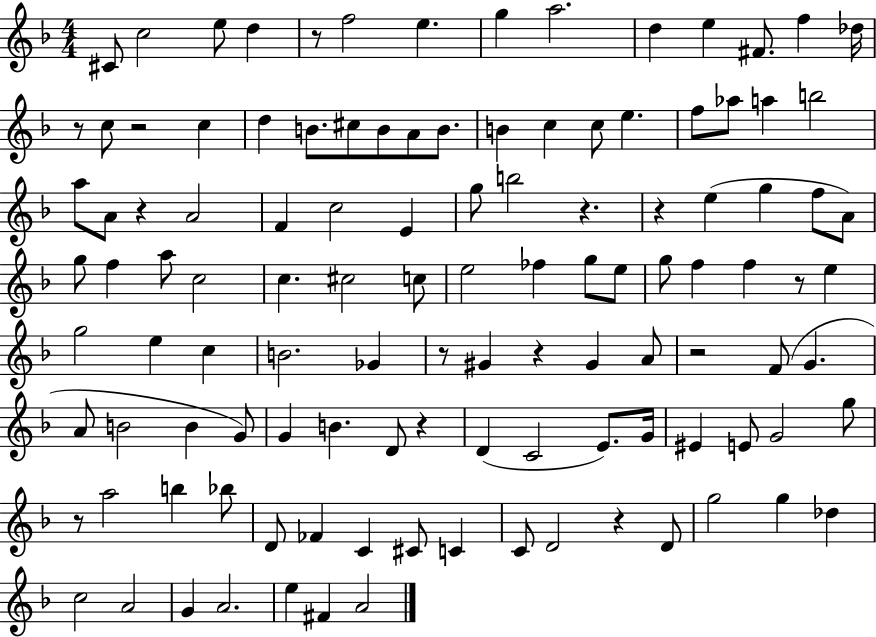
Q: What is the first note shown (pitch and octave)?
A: C#4